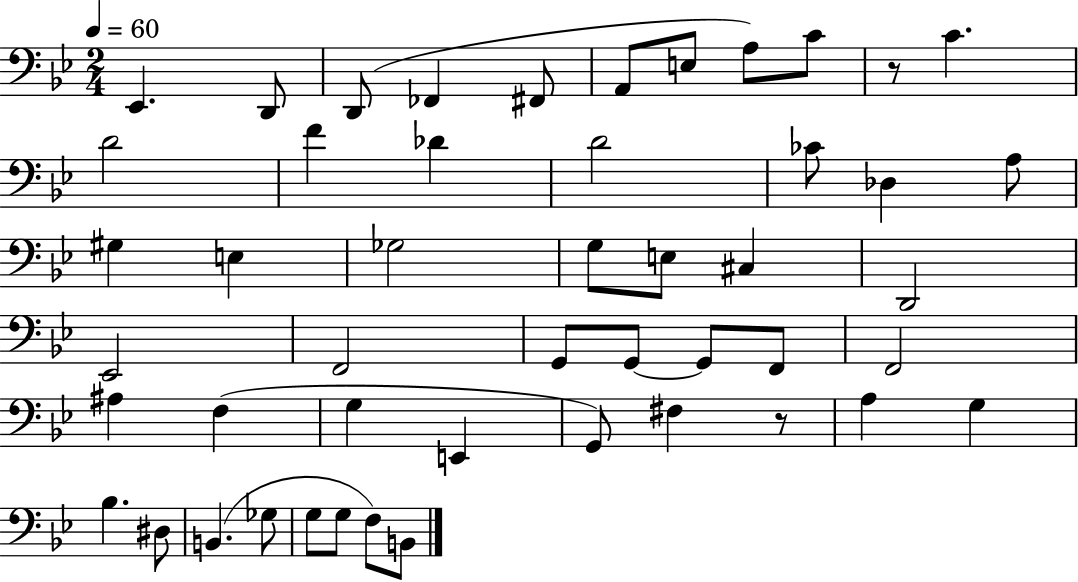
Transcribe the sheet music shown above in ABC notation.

X:1
T:
M:2/4
L:1/8
Q:1/4=60
K:Bb clef=bass
E,,3 D,, | (D,, _F,,2 ^F,, | A,, =E, A,) C | z C3 |
D4 | F2 _D2 | D4 | _C _D,2 A, |
^G,2 =E,2 | _G,4 | G, =E, ^C,2 | D,,4 |
E,,4 | F,,4 | G,, G,,- G,, F,, | F,,4 |
^A,2 (F,2 | G,2 =E,,2 | G,,) ^F,2 z | A,2 G,2 |
B,3 ^D, | (=B,,3 _G, | G, G, F,) =B,, |]